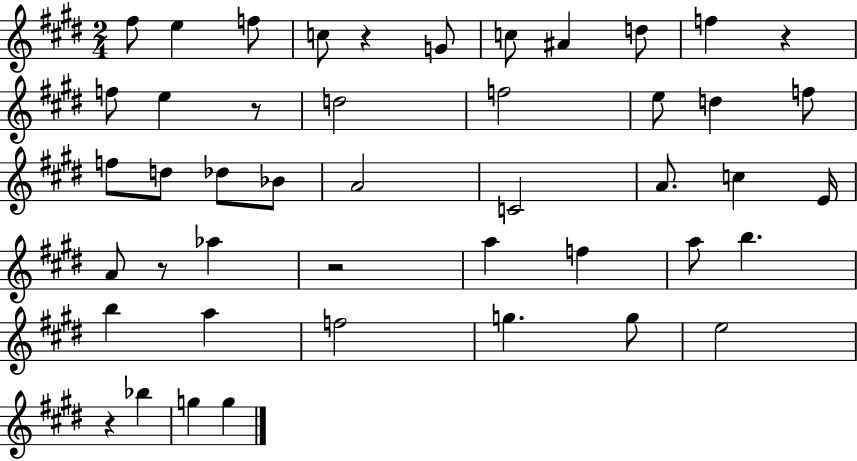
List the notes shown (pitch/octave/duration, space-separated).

F#5/e E5/q F5/e C5/e R/q G4/e C5/e A#4/q D5/e F5/q R/q F5/e E5/q R/e D5/h F5/h E5/e D5/q F5/e F5/e D5/e Db5/e Bb4/e A4/h C4/h A4/e. C5/q E4/s A4/e R/e Ab5/q R/h A5/q F5/q A5/e B5/q. B5/q A5/q F5/h G5/q. G5/e E5/h R/q Bb5/q G5/q G5/q